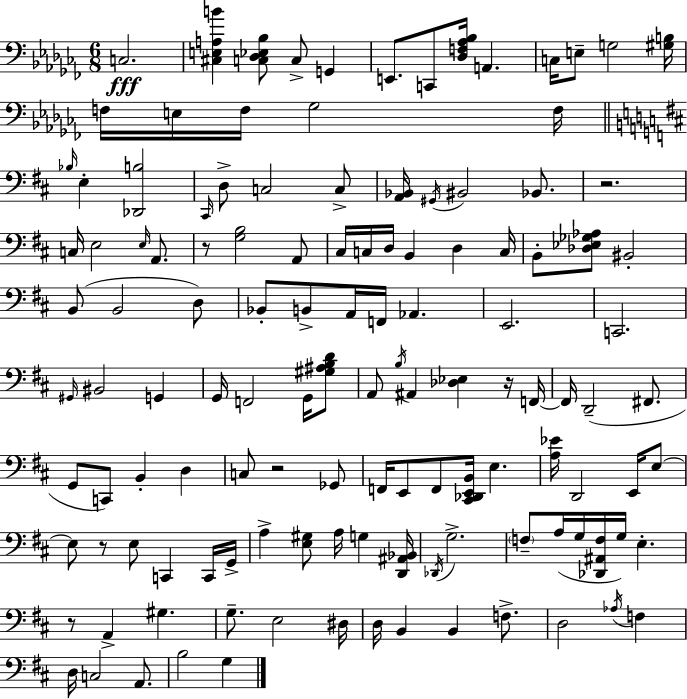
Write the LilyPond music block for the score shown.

{
  \clef bass
  \numericTimeSignature
  \time 6/8
  \key aes \minor
  c2.\fff | <cis e a b'>4 <c des ees bes>8 c8-> g,4 | e,8. c,8 <des f aes bes>16 a,4. | c16 e8-- g2 <gis b>16 | \break f16 e16 f16 ges2 f16 | \bar "||" \break \key d \major \grace { bes16 } e4-. <des, b>2 | \grace { cis,16 } d8-> c2 c8-> | <a, bes,>16 \acciaccatura { gis,16 } bis,2 bes,8. | r2. | \break c16 e2 \grace { e16 } a,8. | r8 <g b>2 a,8 | cis16 c16 d16 b,4 d4 c16 | b,8-. <des ees ges aes>8 bis,2-. | \break b,8( b,2 d8) | bes,8-. b,8-> a,16 f,16 aes,4. | e,2. | c,2. | \break \grace { gis,16 } bis,2 g,4 | g,16 f,2 g,16 <gis ais b d'>8 | a,8 \acciaccatura { b16 } ais,4 <des ees>4 r16 f,16~ | f,16 d,2--( fis,8. | \break g,8 c,8) b,4-. d4 | c8 r2 ges,8 | f,16 e,8 f,8 <cis, des, e, b,>16 e4. | <a ees'>16 d,2 e,16 e8~ | \break e8 r8 e8 c,4 c,16 g,16-> | a4-> <e gis>8 a16 g4 <d, ais, bes,>16 | \acciaccatura { des,16 } g2.-> | \parenthesize f8-- a16( g16 <des, ais, f>16 g16) e4.-. | \break r8 a,4-> gis4. | g8.-- e2 dis16 | d16 b,4 b,4 f8.-> | d2 \acciaccatura { aes16 } f4 | \break d16 c2 a,8. | b2 g4 | \bar "|."
}